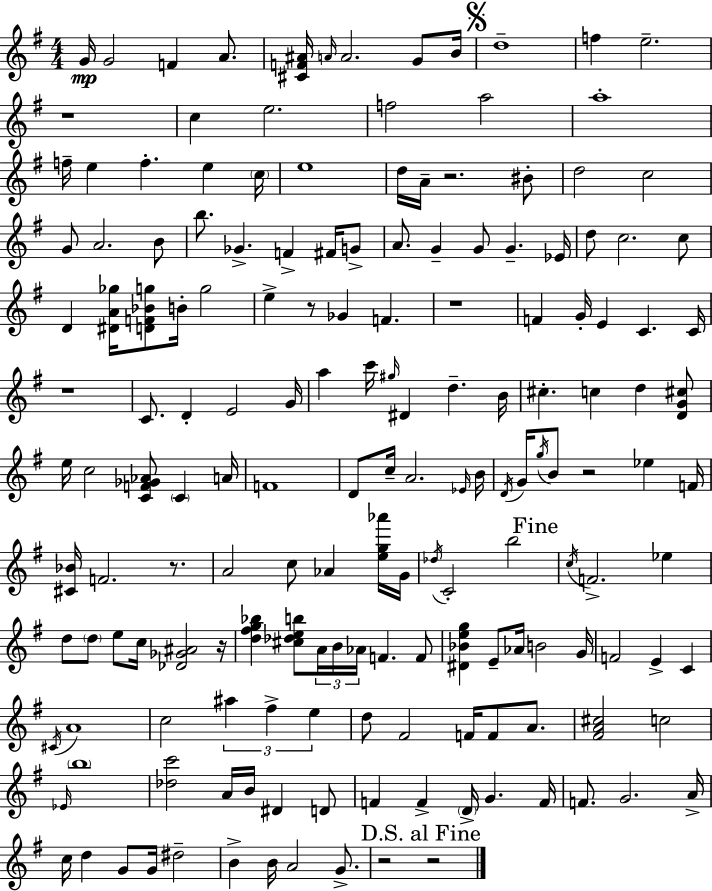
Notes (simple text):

G4/s G4/h F4/q A4/e. [C#4,F4,A#4]/s {A4/s} A4/h. G4/e B4/s D5/w F5/q E5/h. R/w C5/q E5/h. F5/h A5/h A5/w F5/s E5/q F5/q. E5/q C5/s E5/w D5/s A4/s R/h. B#4/e D5/h C5/h G4/e A4/h. B4/e B5/e. Gb4/q. F4/q F#4/s G4/e A4/e. G4/q G4/e G4/q. Eb4/s D5/e C5/h. C5/e D4/q [D#4,A4,Gb5]/s [D4,F4,Bb4,G5]/e B4/s G5/h E5/q R/e Gb4/q F4/q. R/w F4/q G4/s E4/q C4/q. C4/s R/w C4/e. D4/q E4/h G4/s A5/q C6/s {G#5/s} D#4/q D5/q. B4/s C#5/q. C5/q D5/q [D4,G4,C#5]/e E5/s C5/h [C4,F4,Gb4,Ab4]/e C4/q A4/s F4/w D4/e C5/s A4/h. {Eb4/s} B4/s {D4/s} G4/s {G5/s} B4/e R/h Eb5/q F4/s [C#4,Bb4]/s F4/h. R/e. A4/h C5/e Ab4/q [E5,G5,Ab6]/s G4/s {Db5/s} C4/h B5/h {C5/s} F4/h. Eb5/q D5/e D5/e E5/e C5/s [Db4,Gb4,A#4]/h R/s [D5,F#5,G5,Bb5]/q [C#5,Db5,E5,B5]/e 3(A4/s B4/s Ab4/s) F4/q. F4/e [D#4,Bb4,E5,G5]/q E4/e Ab4/s B4/h G4/s F4/h E4/q C4/q {C#4/s} A4/w C5/h 3(A#5/q F#5/q E5/q) D5/e F#4/h F4/s F4/e A4/e. [F#4,A4,C#5]/h C5/h {Eb4/s} B5/w [Db5,C6]/h A4/s B4/s D#4/q D4/e F4/q F4/q D4/s G4/q. F4/s F4/e. G4/h. A4/s C5/s D5/q G4/e G4/s D#5/h B4/q B4/s A4/h G4/e. R/h R/h